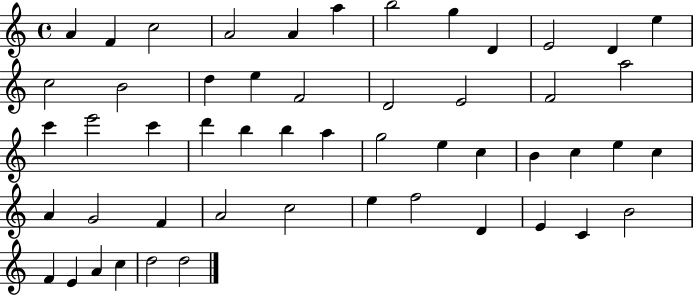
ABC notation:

X:1
T:
M:C
L:1/8
K:C
A2 F2 c4 | A4 A2 a2 | b4 g2 D2 | E4 D2 e2 |
c4 B4 | d2 e2 F4 | D4 E4 | F4 a4 |
c'2 e'4 c'2 | d'2 b2 b2 a2 | g4 e2 c2 | B2 c2 e2 c2 |
A2 G4 F2 | A4 c4 | e2 f4 D2 | E2 C2 B4 |
F2 E2 A2 c2 | d4 d4 |]